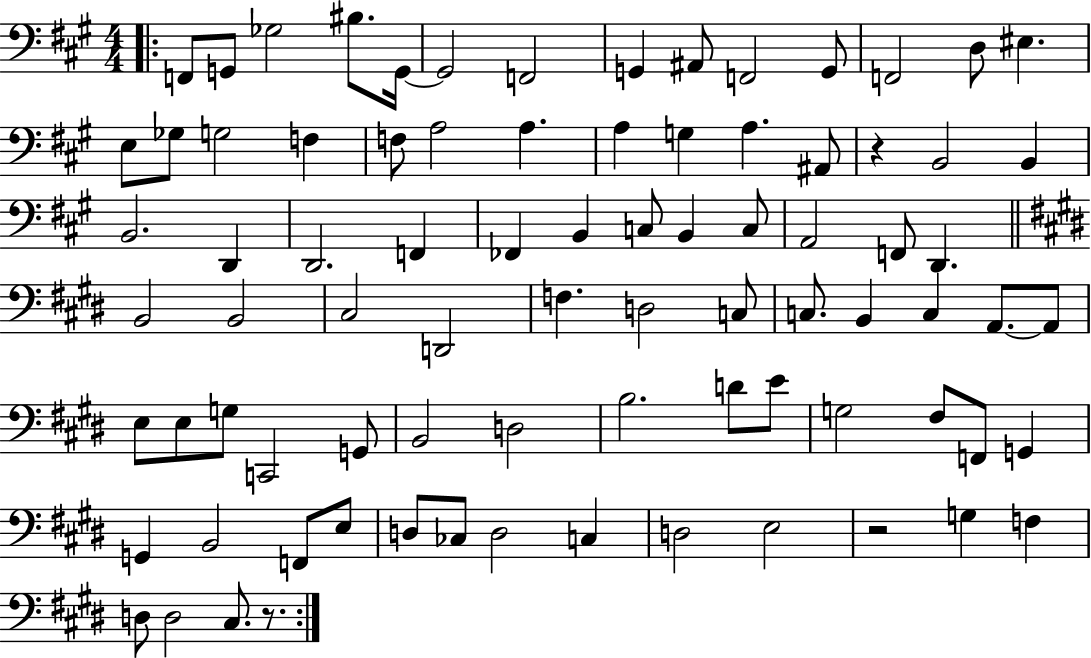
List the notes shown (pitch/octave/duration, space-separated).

F2/e G2/e Gb3/h B#3/e. G2/s G2/h F2/h G2/q A#2/e F2/h G2/e F2/h D3/e E#3/q. E3/e Gb3/e G3/h F3/q F3/e A3/h A3/q. A3/q G3/q A3/q. A#2/e R/q B2/h B2/q B2/h. D2/q D2/h. F2/q Fb2/q B2/q C3/e B2/q C3/e A2/h F2/e D2/q. B2/h B2/h C#3/h D2/h F3/q. D3/h C3/e C3/e. B2/q C3/q A2/e. A2/e E3/e E3/e G3/e C2/h G2/e B2/h D3/h B3/h. D4/e E4/e G3/h F#3/e F2/e G2/q G2/q B2/h F2/e E3/e D3/e Cb3/e D3/h C3/q D3/h E3/h R/h G3/q F3/q D3/e D3/h C#3/e. R/e.